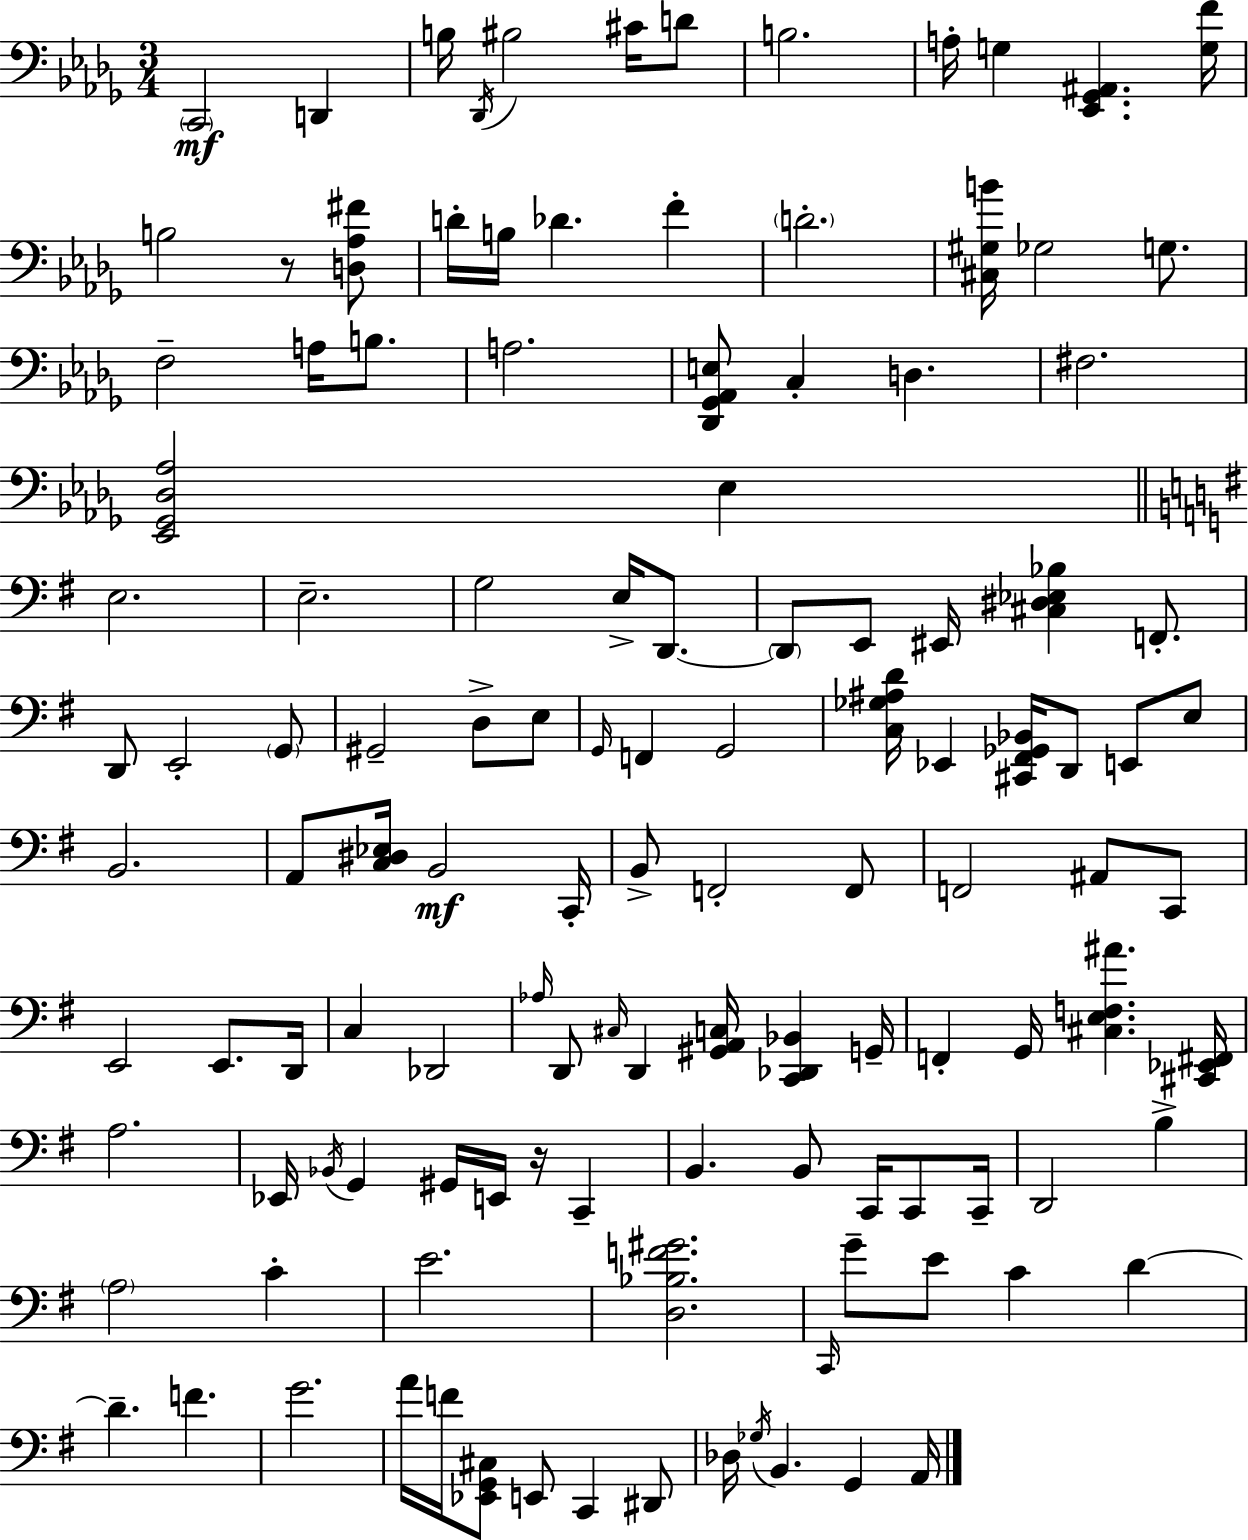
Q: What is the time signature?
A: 3/4